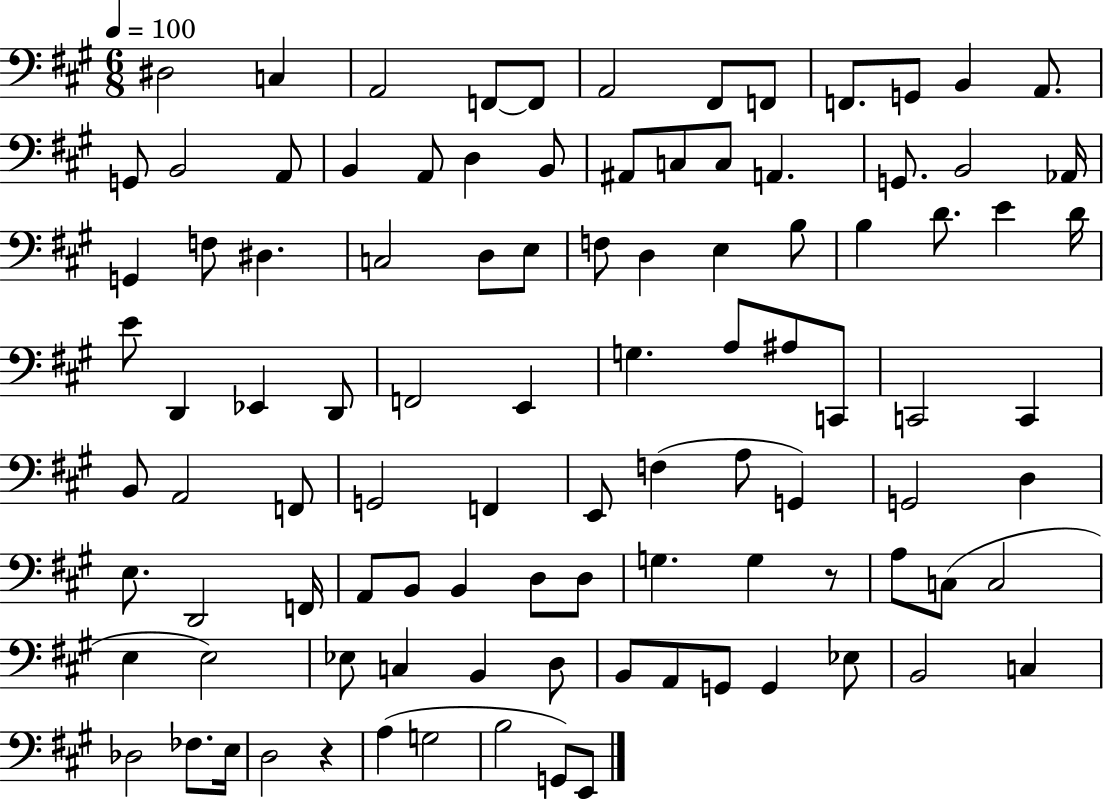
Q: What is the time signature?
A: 6/8